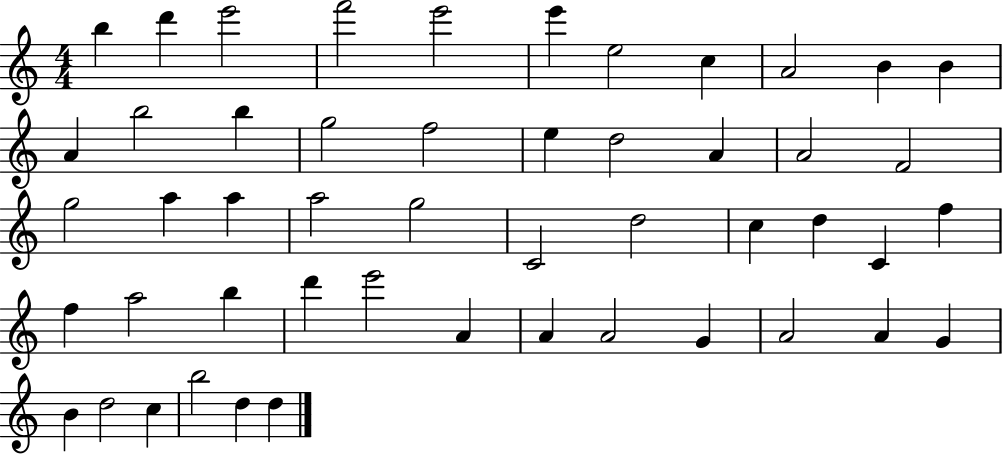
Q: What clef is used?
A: treble